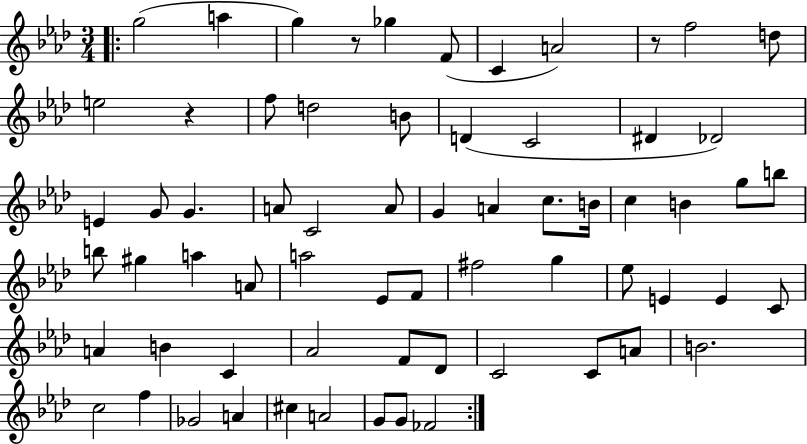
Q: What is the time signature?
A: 3/4